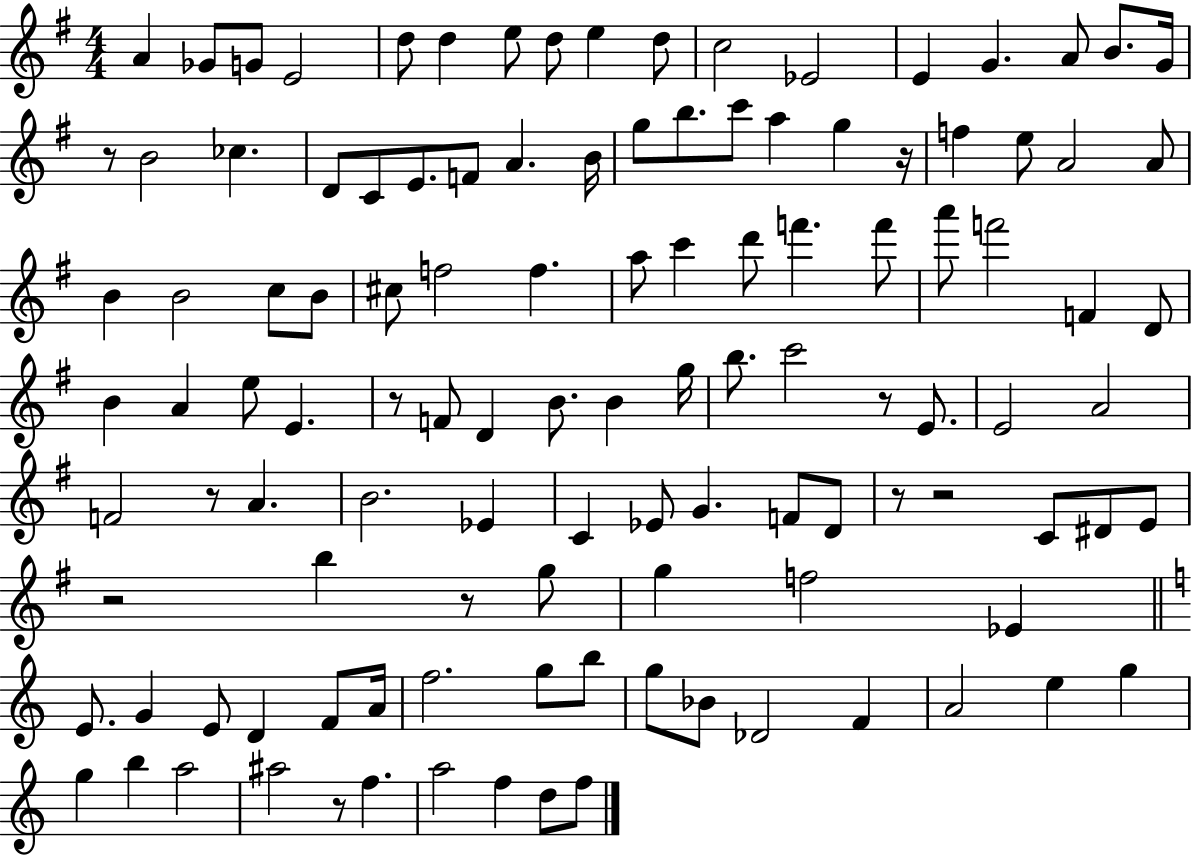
A4/q Gb4/e G4/e E4/h D5/e D5/q E5/e D5/e E5/q D5/e C5/h Eb4/h E4/q G4/q. A4/e B4/e. G4/s R/e B4/h Cb5/q. D4/e C4/e E4/e. F4/e A4/q. B4/s G5/e B5/e. C6/e A5/q G5/q R/s F5/q E5/e A4/h A4/e B4/q B4/h C5/e B4/e C#5/e F5/h F5/q. A5/e C6/q D6/e F6/q. F6/e A6/e F6/h F4/q D4/e B4/q A4/q E5/e E4/q. R/e F4/e D4/q B4/e. B4/q G5/s B5/e. C6/h R/e E4/e. E4/h A4/h F4/h R/e A4/q. B4/h. Eb4/q C4/q Eb4/e G4/q. F4/e D4/e R/e R/h C4/e D#4/e E4/e R/h B5/q R/e G5/e G5/q F5/h Eb4/q E4/e. G4/q E4/e D4/q F4/e A4/s F5/h. G5/e B5/e G5/e Bb4/e Db4/h F4/q A4/h E5/q G5/q G5/q B5/q A5/h A#5/h R/e F5/q. A5/h F5/q D5/e F5/e